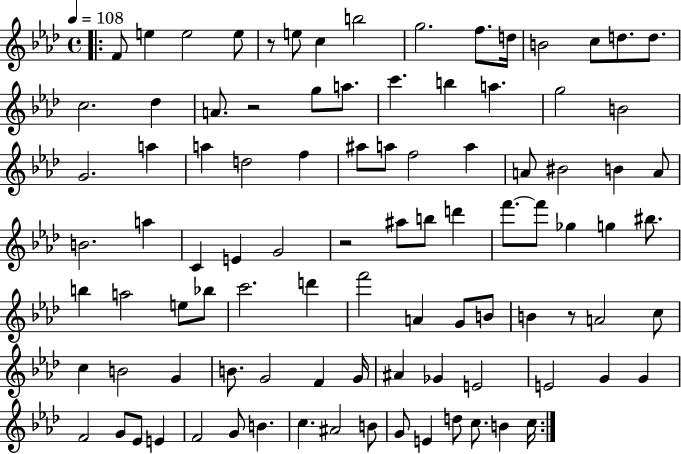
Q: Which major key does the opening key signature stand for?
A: Ab major